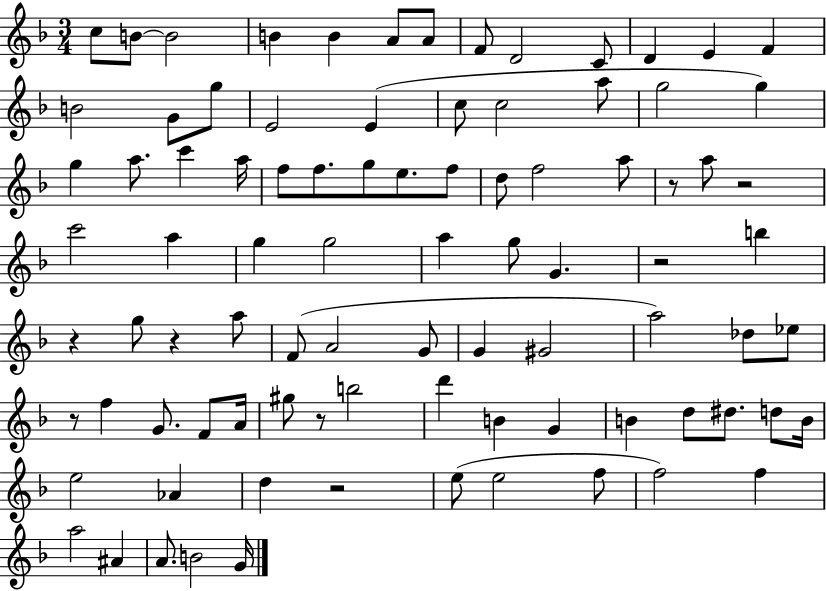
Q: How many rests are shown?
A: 8